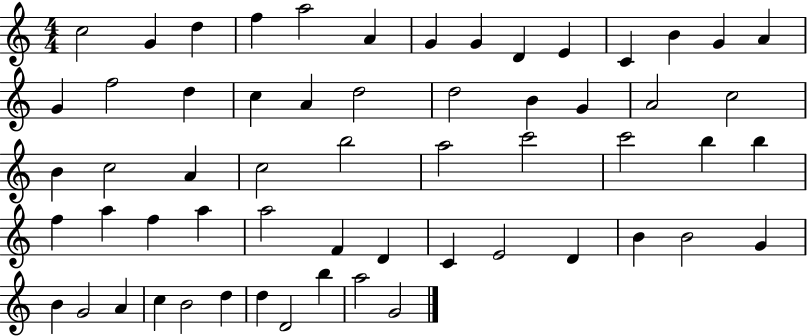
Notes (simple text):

C5/h G4/q D5/q F5/q A5/h A4/q G4/q G4/q D4/q E4/q C4/q B4/q G4/q A4/q G4/q F5/h D5/q C5/q A4/q D5/h D5/h B4/q G4/q A4/h C5/h B4/q C5/h A4/q C5/h B5/h A5/h C6/h C6/h B5/q B5/q F5/q A5/q F5/q A5/q A5/h F4/q D4/q C4/q E4/h D4/q B4/q B4/h G4/q B4/q G4/h A4/q C5/q B4/h D5/q D5/q D4/h B5/q A5/h G4/h